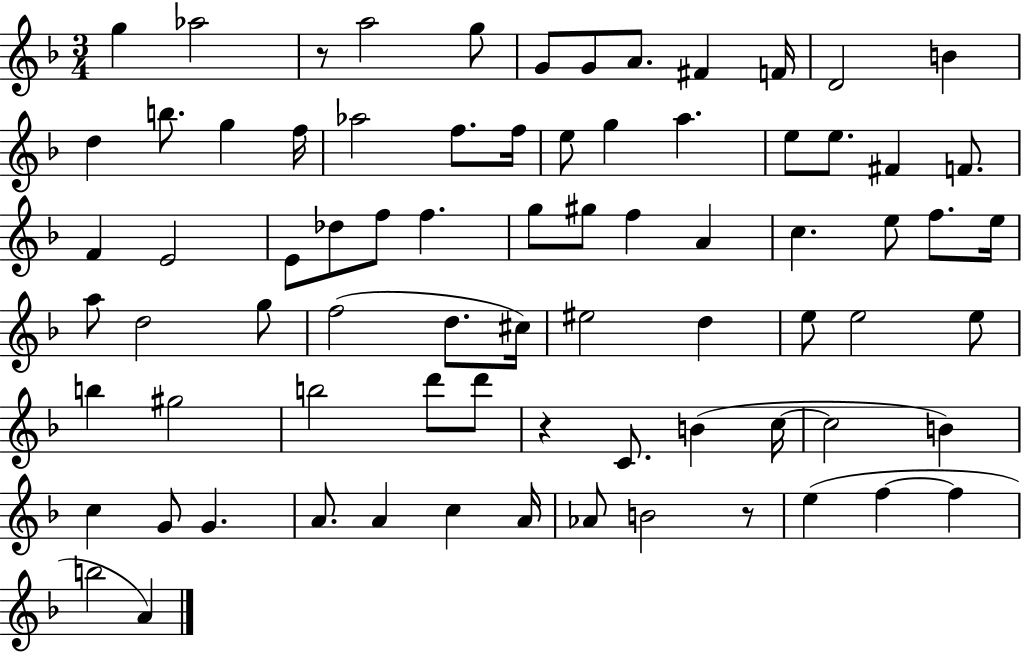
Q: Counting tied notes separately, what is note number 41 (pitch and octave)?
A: D5